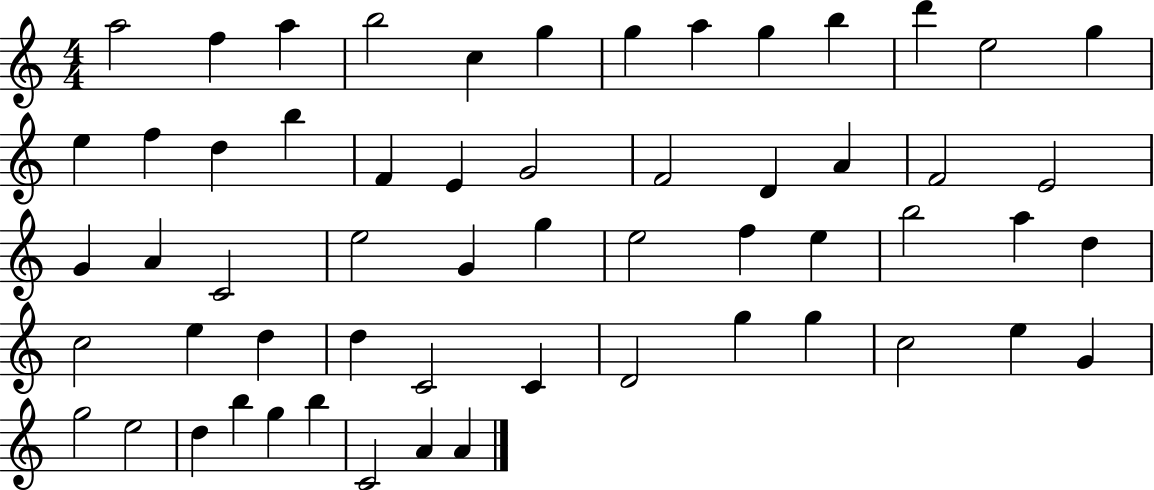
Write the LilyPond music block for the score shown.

{
  \clef treble
  \numericTimeSignature
  \time 4/4
  \key c \major
  a''2 f''4 a''4 | b''2 c''4 g''4 | g''4 a''4 g''4 b''4 | d'''4 e''2 g''4 | \break e''4 f''4 d''4 b''4 | f'4 e'4 g'2 | f'2 d'4 a'4 | f'2 e'2 | \break g'4 a'4 c'2 | e''2 g'4 g''4 | e''2 f''4 e''4 | b''2 a''4 d''4 | \break c''2 e''4 d''4 | d''4 c'2 c'4 | d'2 g''4 g''4 | c''2 e''4 g'4 | \break g''2 e''2 | d''4 b''4 g''4 b''4 | c'2 a'4 a'4 | \bar "|."
}